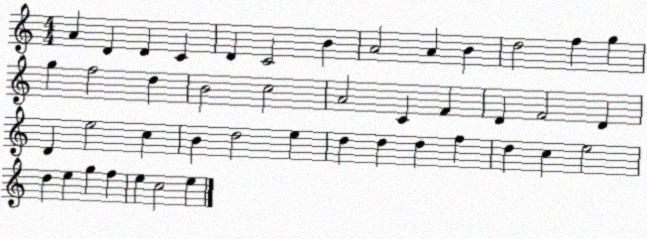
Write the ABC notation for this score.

X:1
T:
M:4/4
L:1/8
K:C
A2 D2 D2 C2 | D2 C4 B2 | A4 A2 B2 | d4 f2 g2 |
g2 f4 d2 | B4 c4 | A4 C2 F2 | D2 F4 D2 |
D2 e4 c2 | B2 d4 e2 | d2 d2 d2 f2 | d2 c2 e4 |
d2 e2 g2 f2 | e2 c4 e2 |]